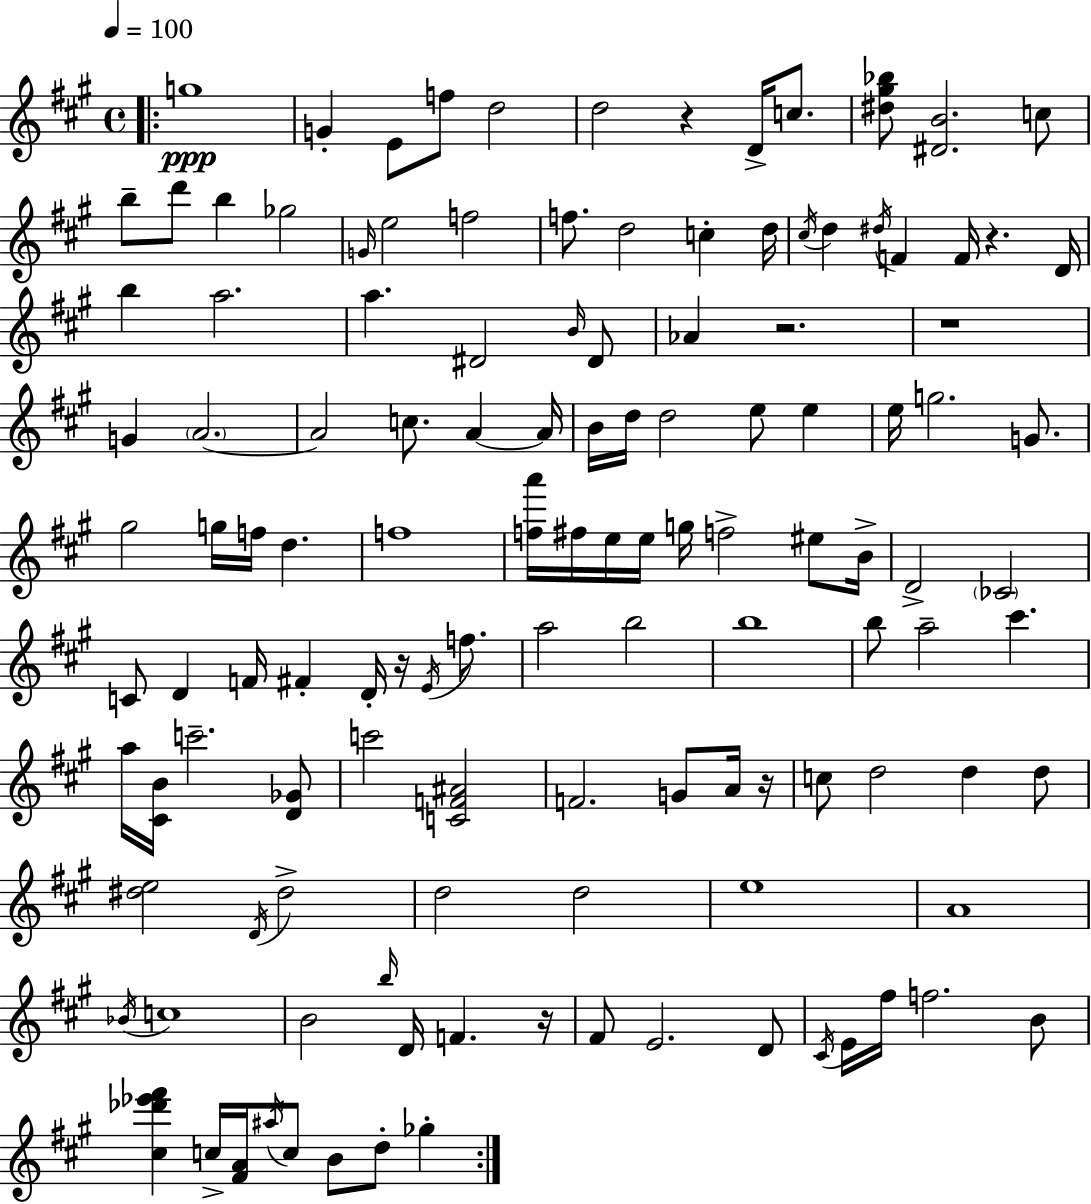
X:1
T:
M:C
L:1/8
Q:1/4=100
K:A
|: !ppp!=g8 | .=G2 E =f d4 | d4 z2 !accent!D/2 =c3/2 | [^dg_b] [^D=B]6 =c |
!tenuto!b d' b2 _g4 | {=G/2} e4 =f4 | =f3/2 d4 .=c2 d/2 | {/c/2} d2 {/^d/2} =F2 =F/2 z3 =D/2 |
b2 a6 | a3 ^D4 {B/2} ^D | _A2 z6 | z8 |
=G2 A6- | A4 =c3/2 A2- A/2 | B/2 d/2 d4 e e2 | e/2 =g6 =G3/2 |
g4 =g/2 =f/2 d3 | =f8 | [=fa']/2 ^f/2 e/2 e/2 =g/2 !accent!=f4 ^e !accent!B/2 | !accent!D4 _C4 |
=C D2 =F/2 .^F2 .D/2 z/2 {/E/2} =f3/2 | a4 b4 | b8 | b !tenuto!a4 c'3 |
a/2 [CB]/2 !tenuto!=c'6 [D_G] | =c'4 [=C=F^A]4 | =F6 =G A/2 z/2 | =c d4 d2 d |
[^de]4 {/=D/2} !accent!^d4 | d4 d4 | e8 | A8 |
{/_B/2} =c8 | B4 {b/2} D/2 =F3 z/2 | F E6 D | {/C/2} E/2 f/2 =f6 B |
[c_d'_e'f']2 !accent!=c/2 [FA]/2 {/^a/2} =c B .=d ._g2 :|